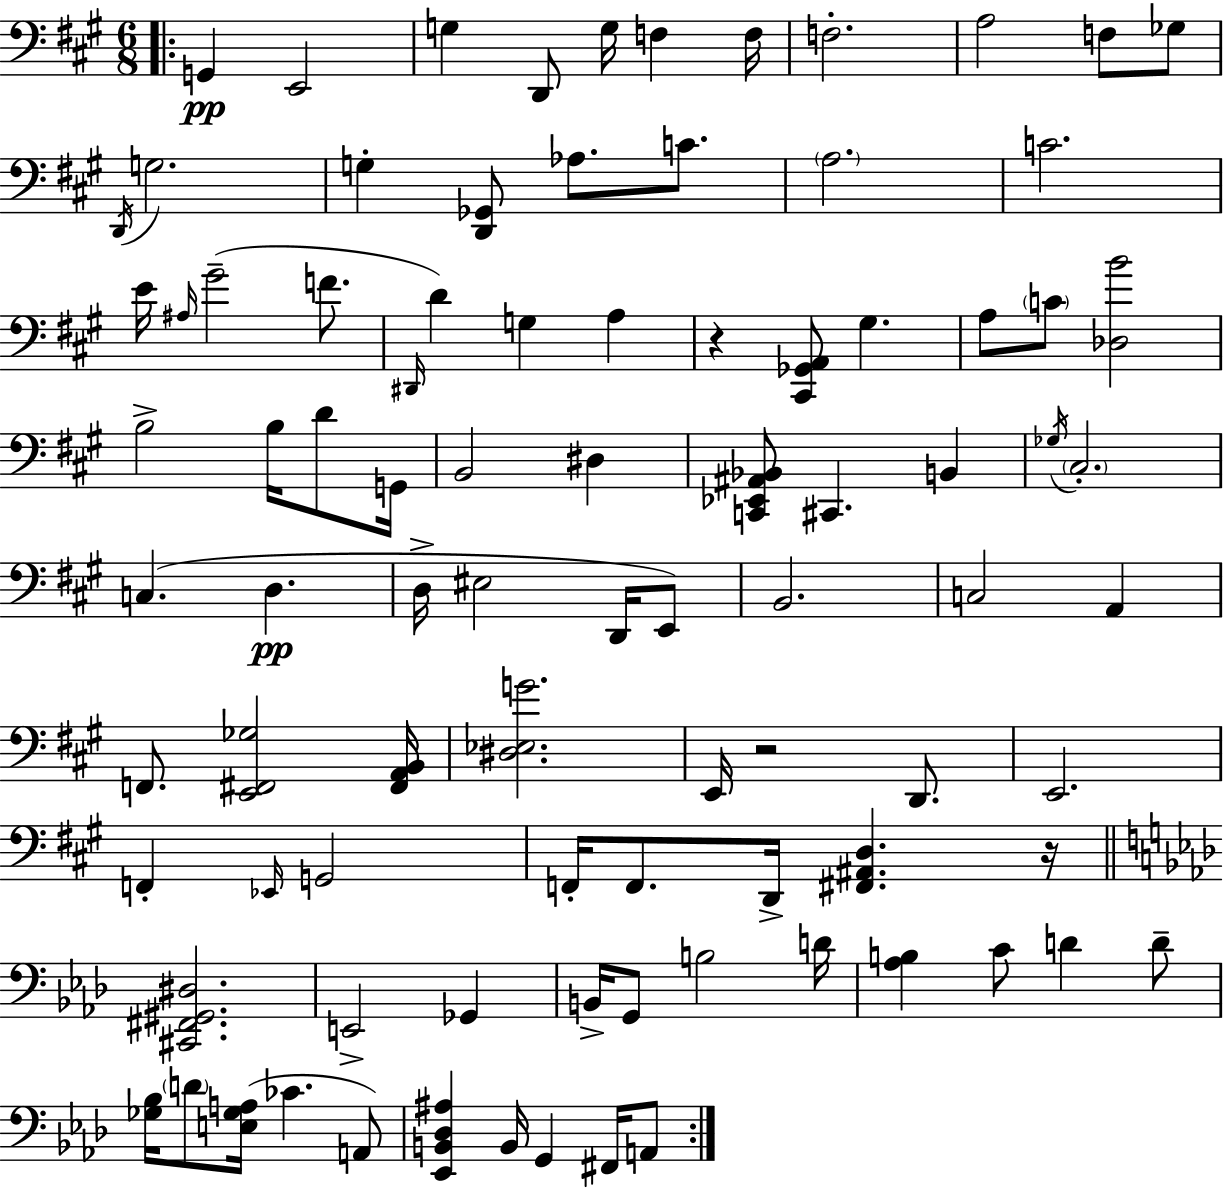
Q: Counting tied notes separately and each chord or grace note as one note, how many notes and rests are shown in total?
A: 90